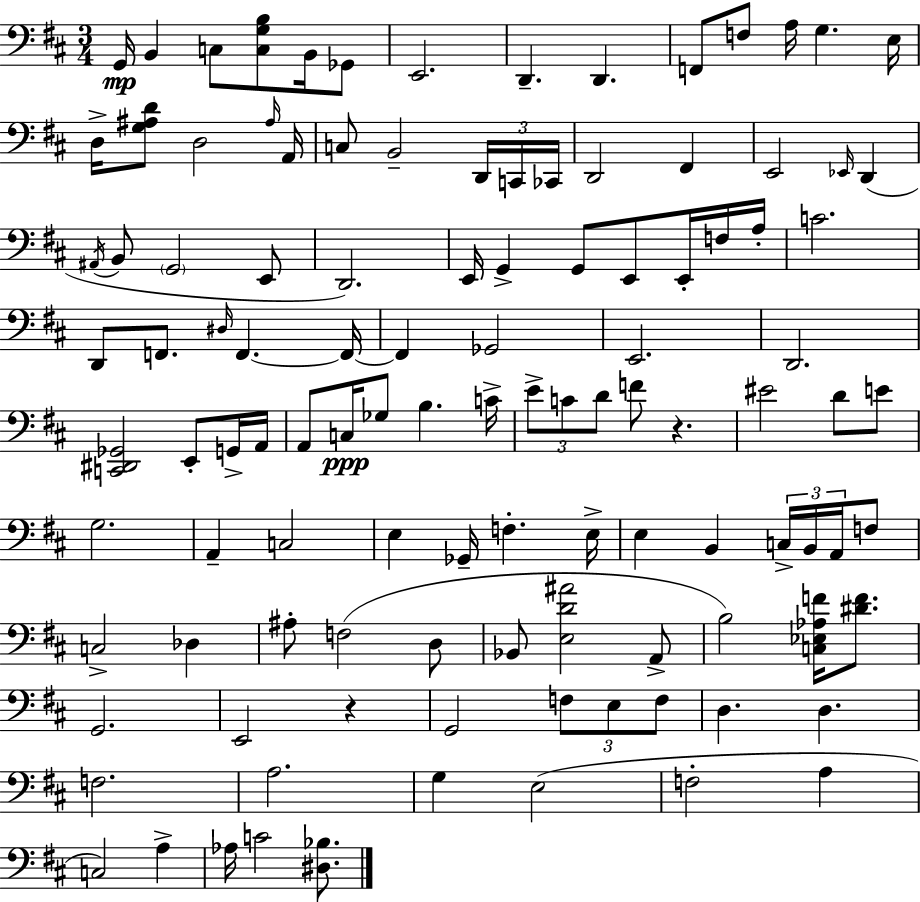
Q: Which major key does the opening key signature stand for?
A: D major